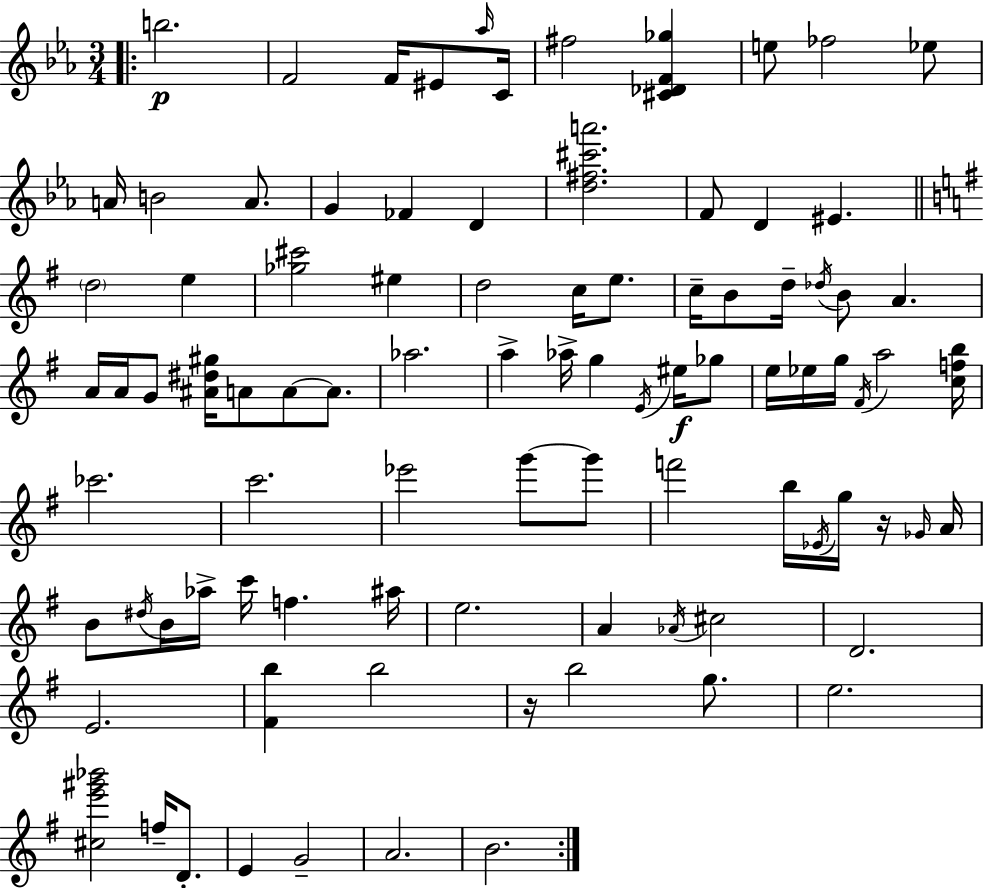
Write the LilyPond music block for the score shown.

{
  \clef treble
  \numericTimeSignature
  \time 3/4
  \key c \minor
  \repeat volta 2 { \bar ".|:" b''2.\p | f'2 f'16 eis'8 \grace { aes''16 } c'16 | fis''2 <cis' des' f' ges''>4 | e''8 fes''2 ees''8 | \break a'16 b'2 a'8. | g'4 fes'4 d'4 | <d'' fis'' cis''' a'''>2. | f'8 d'4 eis'4. | \break \bar "||" \break \key e \minor \parenthesize d''2 e''4 | <ges'' cis'''>2 eis''4 | d''2 c''16 e''8. | c''16-- b'8 d''16-- \acciaccatura { des''16 } b'8 a'4. | \break a'16 a'16 g'8 <ais' dis'' gis''>16 a'8 a'8~ a'8. | aes''2. | a''4-> aes''16-> g''4 \acciaccatura { e'16 } eis''16\f ges''8 | e''16 ees''16 g''16 \acciaccatura { fis'16 } a''2 <c'' f'' b''>16 | \break ces'''2. | c'''2. | ees'''2 g'''8~ g'''8 | f'''2 b''16 \acciaccatura { ees'16 } g''16 r16 \grace { ges'16 } a'16 | \break b'8 \acciaccatura { dis''16 } b'16 aes''16-> c'''16 f''4. ais''16 | e''2. | a'4 \acciaccatura { aes'16 } cis''2 | d'2. | \break e'2. | <fis' b''>4 b''2 | r16 b''2 g''8. | e''2. | \break <cis'' e''' gis''' bes'''>2 f''16-- d'8.-. | e'4 g'2-- | a'2. | b'2. | \break }
}